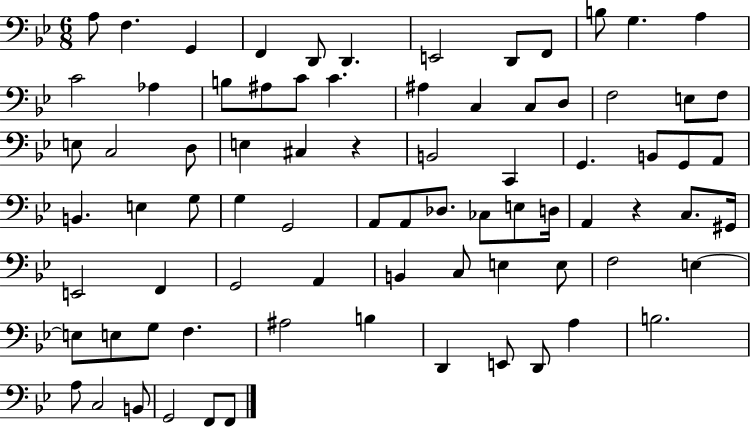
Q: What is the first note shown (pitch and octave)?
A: A3